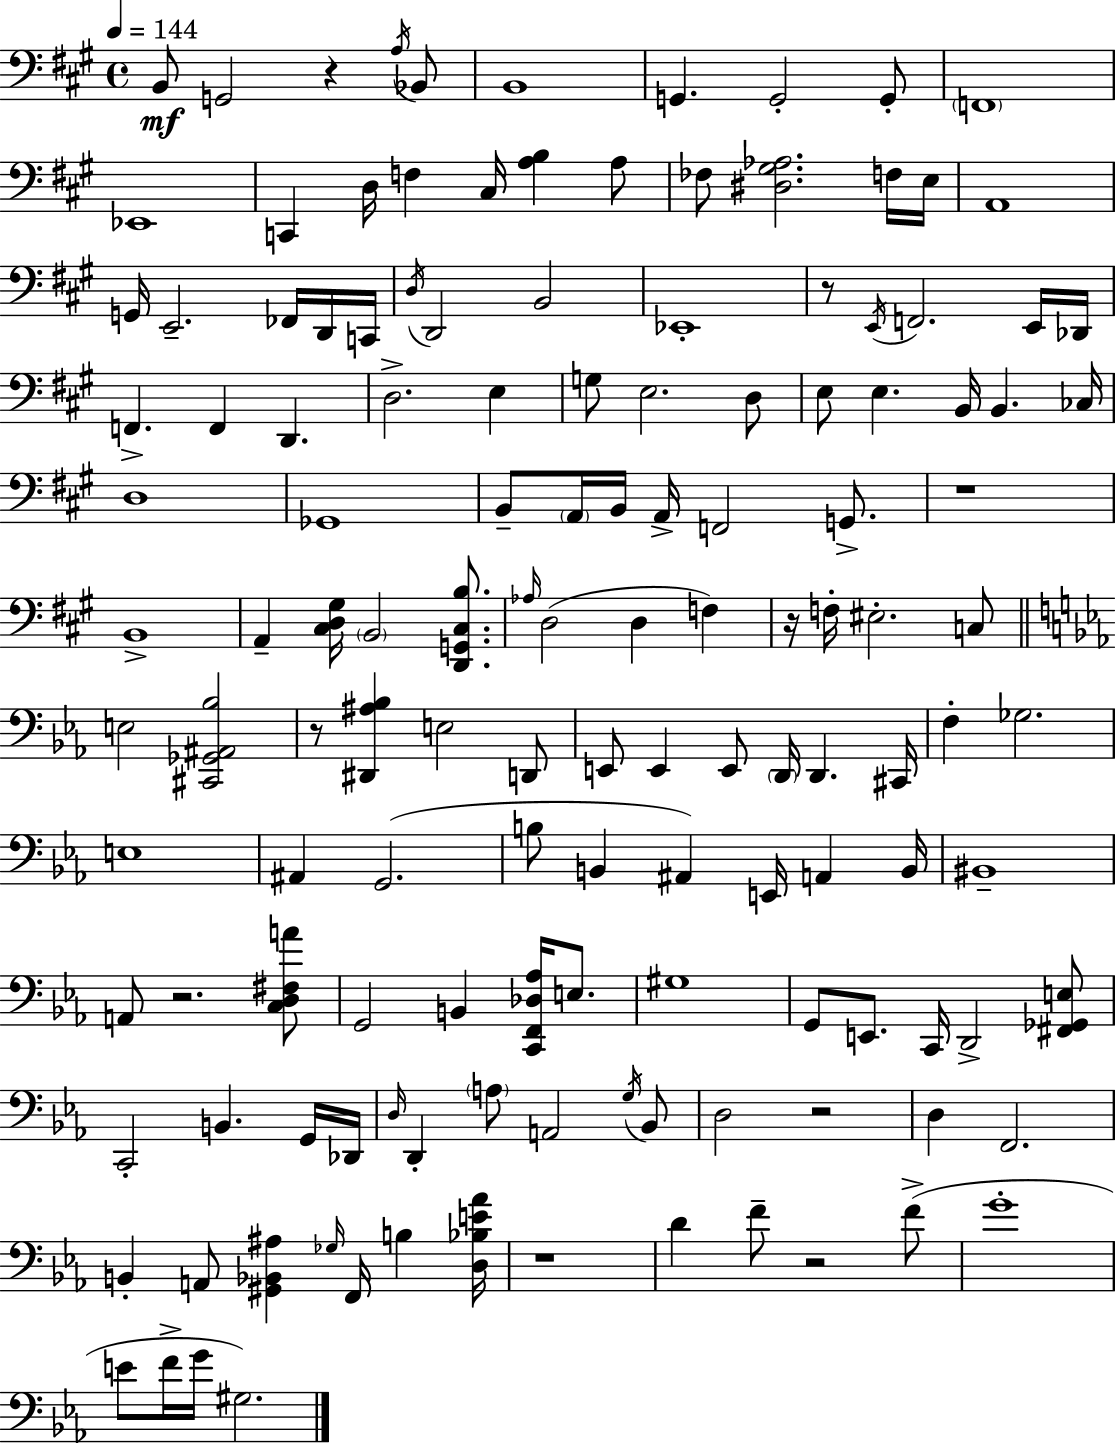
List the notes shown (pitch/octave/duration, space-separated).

B2/e G2/h R/q {A3/s} Bb2/e B2/w G2/q. G2/h G2/e F2/w Eb2/w C2/q D3/s F3/q C#3/s [A3,B3]/q A3/e Fb3/e [D#3,G#3,Ab3]/h. F3/s E3/s A2/w G2/s E2/h. Fb2/s D2/s C2/s {D3/s} D2/h B2/h Eb2/w R/e {E2/s} F2/h. E2/s Db2/s F2/q. F2/q D2/q. D3/h. E3/q G3/e E3/h. D3/e E3/e E3/q. B2/s B2/q. Cb3/s D3/w Gb2/w B2/e A2/s B2/s A2/s F2/h G2/e. R/w B2/w A2/q [C#3,D3,G#3]/s B2/h [D2,G2,C#3,B3]/e. {Ab3/s} D3/h D3/q F3/q R/s F3/s E#3/h. C3/e E3/h [C#2,Gb2,A#2,Bb3]/h R/e [D#2,A#3,Bb3]/q E3/h D2/e E2/e E2/q E2/e D2/s D2/q. C#2/s F3/q Gb3/h. E3/w A#2/q G2/h. B3/e B2/q A#2/q E2/s A2/q B2/s B#2/w A2/e R/h. [C3,D3,F#3,A4]/e G2/h B2/q [C2,F2,Db3,Ab3]/s E3/e. G#3/w G2/e E2/e. C2/s D2/h [F#2,Gb2,E3]/e C2/h B2/q. G2/s Db2/s {D3/s} D2/q A3/e A2/h {G3/s} Bb2/e D3/h R/h D3/q F2/h. B2/q A2/e [G#2,Bb2,A#3]/q {Gb3/s} F2/s B3/q [D3,Bb3,E4,Ab4]/s R/w D4/q F4/e R/h F4/e G4/w E4/e F4/s G4/s G#3/h.